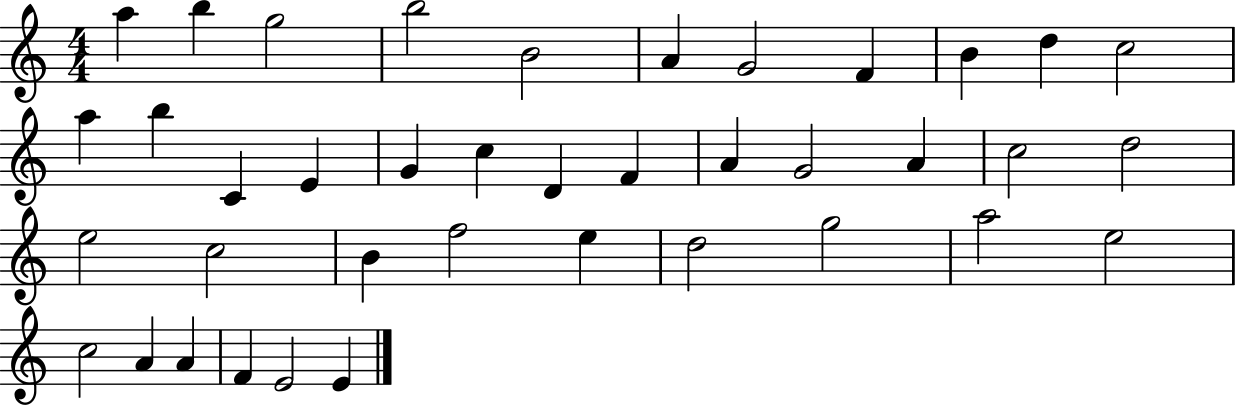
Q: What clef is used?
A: treble